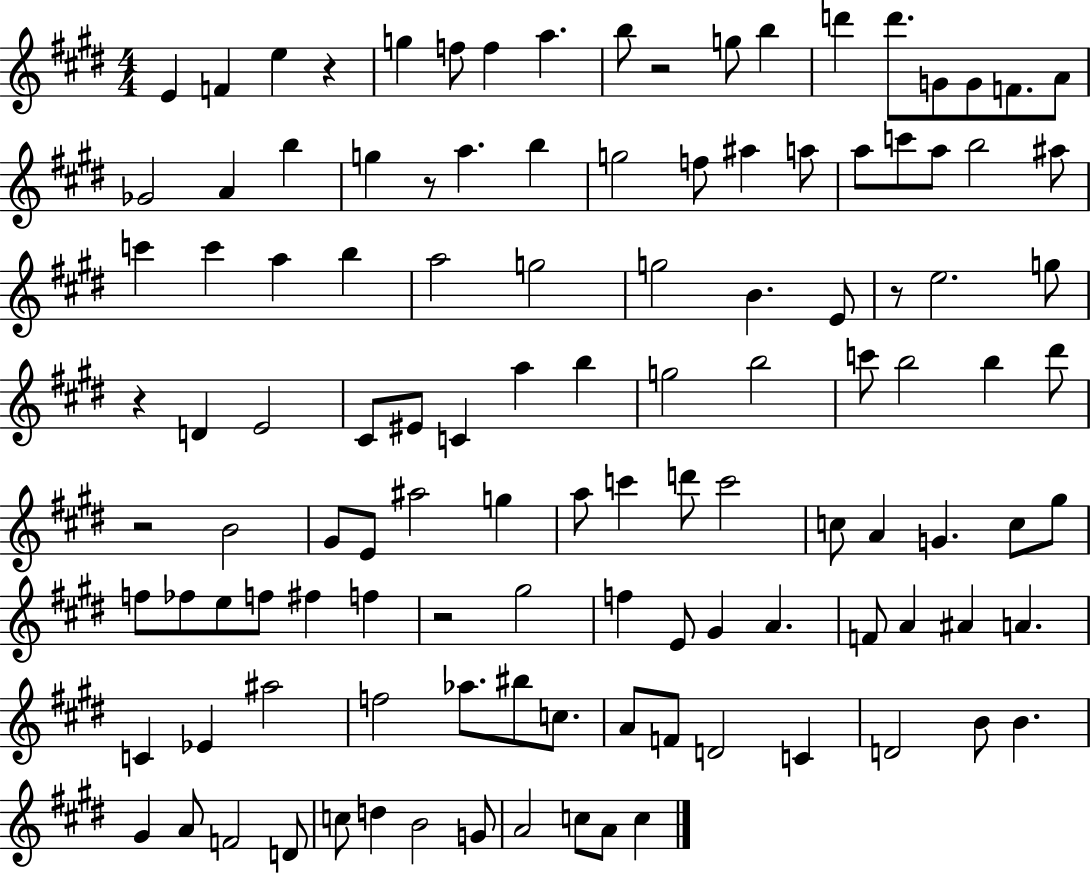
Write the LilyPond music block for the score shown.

{
  \clef treble
  \numericTimeSignature
  \time 4/4
  \key e \major
  e'4 f'4 e''4 r4 | g''4 f''8 f''4 a''4. | b''8 r2 g''8 b''4 | d'''4 d'''8. g'8 g'8 f'8. a'8 | \break ges'2 a'4 b''4 | g''4 r8 a''4. b''4 | g''2 f''8 ais''4 a''8 | a''8 c'''8 a''8 b''2 ais''8 | \break c'''4 c'''4 a''4 b''4 | a''2 g''2 | g''2 b'4. e'8 | r8 e''2. g''8 | \break r4 d'4 e'2 | cis'8 eis'8 c'4 a''4 b''4 | g''2 b''2 | c'''8 b''2 b''4 dis'''8 | \break r2 b'2 | gis'8 e'8 ais''2 g''4 | a''8 c'''4 d'''8 c'''2 | c''8 a'4 g'4. c''8 gis''8 | \break f''8 fes''8 e''8 f''8 fis''4 f''4 | r2 gis''2 | f''4 e'8 gis'4 a'4. | f'8 a'4 ais'4 a'4. | \break c'4 ees'4 ais''2 | f''2 aes''8. bis''8 c''8. | a'8 f'8 d'2 c'4 | d'2 b'8 b'4. | \break gis'4 a'8 f'2 d'8 | c''8 d''4 b'2 g'8 | a'2 c''8 a'8 c''4 | \bar "|."
}